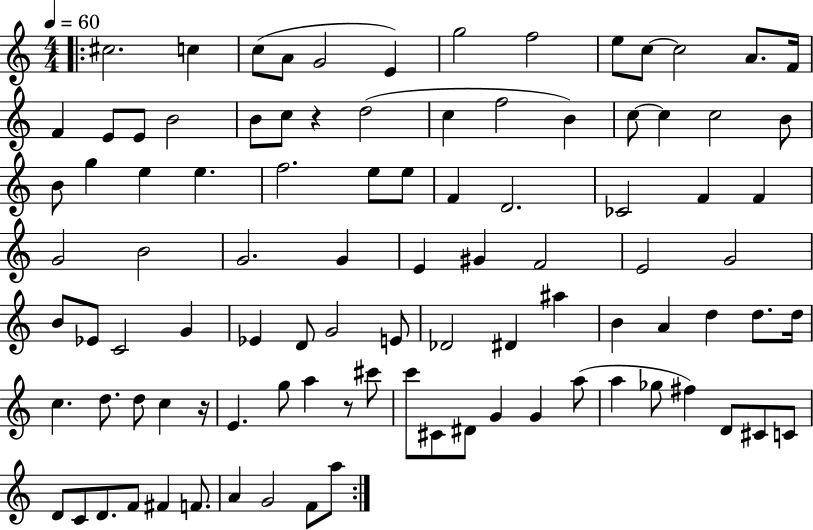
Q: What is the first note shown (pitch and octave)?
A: C#5